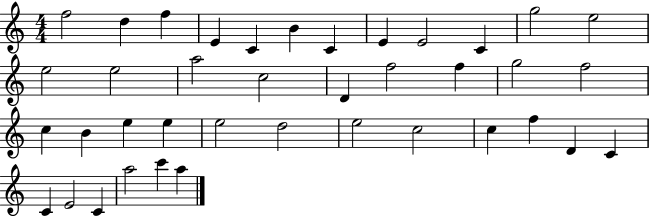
{
  \clef treble
  \numericTimeSignature
  \time 4/4
  \key c \major
  f''2 d''4 f''4 | e'4 c'4 b'4 c'4 | e'4 e'2 c'4 | g''2 e''2 | \break e''2 e''2 | a''2 c''2 | d'4 f''2 f''4 | g''2 f''2 | \break c''4 b'4 e''4 e''4 | e''2 d''2 | e''2 c''2 | c''4 f''4 d'4 c'4 | \break c'4 e'2 c'4 | a''2 c'''4 a''4 | \bar "|."
}